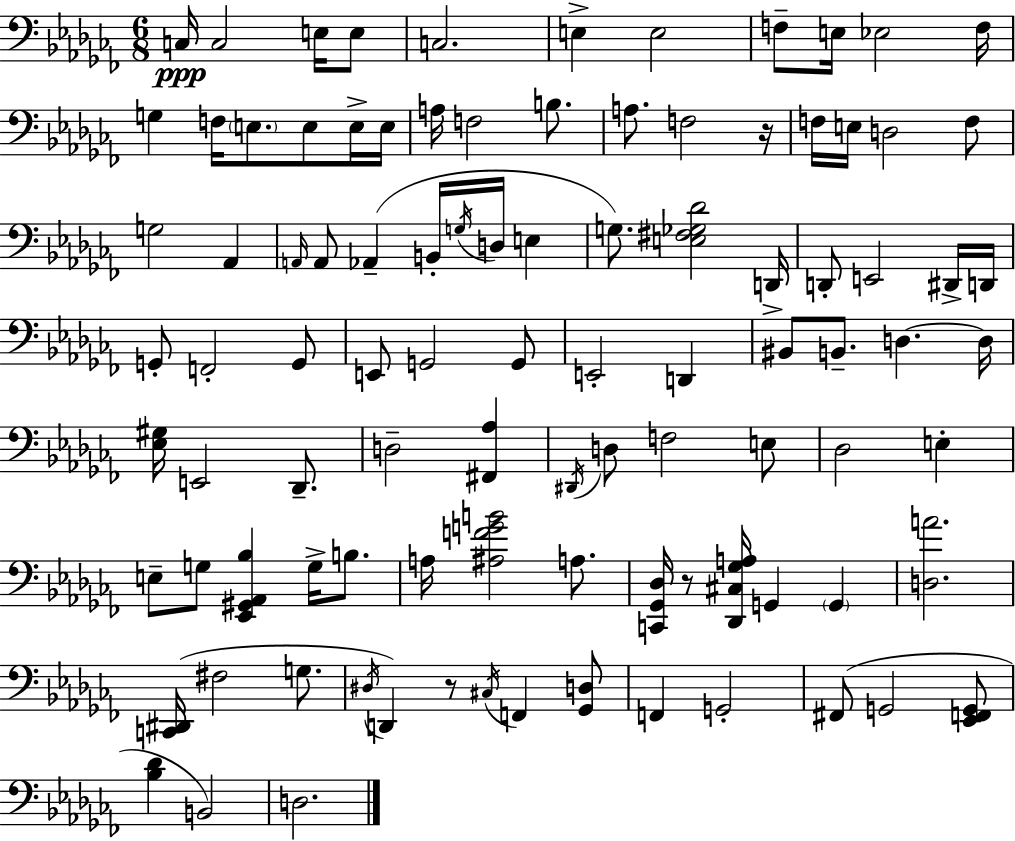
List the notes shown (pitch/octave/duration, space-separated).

C3/s C3/h E3/s E3/e C3/h. E3/q E3/h F3/e E3/s Eb3/h F3/s G3/q F3/s E3/e. E3/e E3/s E3/s A3/s F3/h B3/e. A3/e. F3/h R/s F3/s E3/s D3/h F3/e G3/h Ab2/q {A2/s} A2/e Ab2/q B2/s {G3/s} D3/s E3/q G3/e. [E3,F#3,Gb3,Db4]/h D2/s D2/e E2/h D#2/s D2/s G2/e F2/h G2/e E2/e G2/h G2/e E2/h D2/q B#2/e B2/e. D3/q. D3/s [Eb3,G#3]/s E2/h Db2/e. D3/h [F#2,Ab3]/q {D#2/s} D3/e F3/h E3/e Db3/h E3/q E3/e G3/e [Eb2,G#2,Ab2,Bb3]/q G3/s B3/e. A3/s [A#3,F4,G4,B4]/h A3/e. [C2,Gb2,Db3]/s R/e [Db2,C#3,Gb3,A3]/s G2/q G2/q [D3,A4]/h. [C2,D#2]/s F#3/h G3/e. {D#3/s} D2/q R/e {C#3/s} F2/q [Gb2,D3]/e F2/q G2/h F#2/e G2/h [Eb2,F2,G2]/e [Bb3,Db4]/q B2/h D3/h.